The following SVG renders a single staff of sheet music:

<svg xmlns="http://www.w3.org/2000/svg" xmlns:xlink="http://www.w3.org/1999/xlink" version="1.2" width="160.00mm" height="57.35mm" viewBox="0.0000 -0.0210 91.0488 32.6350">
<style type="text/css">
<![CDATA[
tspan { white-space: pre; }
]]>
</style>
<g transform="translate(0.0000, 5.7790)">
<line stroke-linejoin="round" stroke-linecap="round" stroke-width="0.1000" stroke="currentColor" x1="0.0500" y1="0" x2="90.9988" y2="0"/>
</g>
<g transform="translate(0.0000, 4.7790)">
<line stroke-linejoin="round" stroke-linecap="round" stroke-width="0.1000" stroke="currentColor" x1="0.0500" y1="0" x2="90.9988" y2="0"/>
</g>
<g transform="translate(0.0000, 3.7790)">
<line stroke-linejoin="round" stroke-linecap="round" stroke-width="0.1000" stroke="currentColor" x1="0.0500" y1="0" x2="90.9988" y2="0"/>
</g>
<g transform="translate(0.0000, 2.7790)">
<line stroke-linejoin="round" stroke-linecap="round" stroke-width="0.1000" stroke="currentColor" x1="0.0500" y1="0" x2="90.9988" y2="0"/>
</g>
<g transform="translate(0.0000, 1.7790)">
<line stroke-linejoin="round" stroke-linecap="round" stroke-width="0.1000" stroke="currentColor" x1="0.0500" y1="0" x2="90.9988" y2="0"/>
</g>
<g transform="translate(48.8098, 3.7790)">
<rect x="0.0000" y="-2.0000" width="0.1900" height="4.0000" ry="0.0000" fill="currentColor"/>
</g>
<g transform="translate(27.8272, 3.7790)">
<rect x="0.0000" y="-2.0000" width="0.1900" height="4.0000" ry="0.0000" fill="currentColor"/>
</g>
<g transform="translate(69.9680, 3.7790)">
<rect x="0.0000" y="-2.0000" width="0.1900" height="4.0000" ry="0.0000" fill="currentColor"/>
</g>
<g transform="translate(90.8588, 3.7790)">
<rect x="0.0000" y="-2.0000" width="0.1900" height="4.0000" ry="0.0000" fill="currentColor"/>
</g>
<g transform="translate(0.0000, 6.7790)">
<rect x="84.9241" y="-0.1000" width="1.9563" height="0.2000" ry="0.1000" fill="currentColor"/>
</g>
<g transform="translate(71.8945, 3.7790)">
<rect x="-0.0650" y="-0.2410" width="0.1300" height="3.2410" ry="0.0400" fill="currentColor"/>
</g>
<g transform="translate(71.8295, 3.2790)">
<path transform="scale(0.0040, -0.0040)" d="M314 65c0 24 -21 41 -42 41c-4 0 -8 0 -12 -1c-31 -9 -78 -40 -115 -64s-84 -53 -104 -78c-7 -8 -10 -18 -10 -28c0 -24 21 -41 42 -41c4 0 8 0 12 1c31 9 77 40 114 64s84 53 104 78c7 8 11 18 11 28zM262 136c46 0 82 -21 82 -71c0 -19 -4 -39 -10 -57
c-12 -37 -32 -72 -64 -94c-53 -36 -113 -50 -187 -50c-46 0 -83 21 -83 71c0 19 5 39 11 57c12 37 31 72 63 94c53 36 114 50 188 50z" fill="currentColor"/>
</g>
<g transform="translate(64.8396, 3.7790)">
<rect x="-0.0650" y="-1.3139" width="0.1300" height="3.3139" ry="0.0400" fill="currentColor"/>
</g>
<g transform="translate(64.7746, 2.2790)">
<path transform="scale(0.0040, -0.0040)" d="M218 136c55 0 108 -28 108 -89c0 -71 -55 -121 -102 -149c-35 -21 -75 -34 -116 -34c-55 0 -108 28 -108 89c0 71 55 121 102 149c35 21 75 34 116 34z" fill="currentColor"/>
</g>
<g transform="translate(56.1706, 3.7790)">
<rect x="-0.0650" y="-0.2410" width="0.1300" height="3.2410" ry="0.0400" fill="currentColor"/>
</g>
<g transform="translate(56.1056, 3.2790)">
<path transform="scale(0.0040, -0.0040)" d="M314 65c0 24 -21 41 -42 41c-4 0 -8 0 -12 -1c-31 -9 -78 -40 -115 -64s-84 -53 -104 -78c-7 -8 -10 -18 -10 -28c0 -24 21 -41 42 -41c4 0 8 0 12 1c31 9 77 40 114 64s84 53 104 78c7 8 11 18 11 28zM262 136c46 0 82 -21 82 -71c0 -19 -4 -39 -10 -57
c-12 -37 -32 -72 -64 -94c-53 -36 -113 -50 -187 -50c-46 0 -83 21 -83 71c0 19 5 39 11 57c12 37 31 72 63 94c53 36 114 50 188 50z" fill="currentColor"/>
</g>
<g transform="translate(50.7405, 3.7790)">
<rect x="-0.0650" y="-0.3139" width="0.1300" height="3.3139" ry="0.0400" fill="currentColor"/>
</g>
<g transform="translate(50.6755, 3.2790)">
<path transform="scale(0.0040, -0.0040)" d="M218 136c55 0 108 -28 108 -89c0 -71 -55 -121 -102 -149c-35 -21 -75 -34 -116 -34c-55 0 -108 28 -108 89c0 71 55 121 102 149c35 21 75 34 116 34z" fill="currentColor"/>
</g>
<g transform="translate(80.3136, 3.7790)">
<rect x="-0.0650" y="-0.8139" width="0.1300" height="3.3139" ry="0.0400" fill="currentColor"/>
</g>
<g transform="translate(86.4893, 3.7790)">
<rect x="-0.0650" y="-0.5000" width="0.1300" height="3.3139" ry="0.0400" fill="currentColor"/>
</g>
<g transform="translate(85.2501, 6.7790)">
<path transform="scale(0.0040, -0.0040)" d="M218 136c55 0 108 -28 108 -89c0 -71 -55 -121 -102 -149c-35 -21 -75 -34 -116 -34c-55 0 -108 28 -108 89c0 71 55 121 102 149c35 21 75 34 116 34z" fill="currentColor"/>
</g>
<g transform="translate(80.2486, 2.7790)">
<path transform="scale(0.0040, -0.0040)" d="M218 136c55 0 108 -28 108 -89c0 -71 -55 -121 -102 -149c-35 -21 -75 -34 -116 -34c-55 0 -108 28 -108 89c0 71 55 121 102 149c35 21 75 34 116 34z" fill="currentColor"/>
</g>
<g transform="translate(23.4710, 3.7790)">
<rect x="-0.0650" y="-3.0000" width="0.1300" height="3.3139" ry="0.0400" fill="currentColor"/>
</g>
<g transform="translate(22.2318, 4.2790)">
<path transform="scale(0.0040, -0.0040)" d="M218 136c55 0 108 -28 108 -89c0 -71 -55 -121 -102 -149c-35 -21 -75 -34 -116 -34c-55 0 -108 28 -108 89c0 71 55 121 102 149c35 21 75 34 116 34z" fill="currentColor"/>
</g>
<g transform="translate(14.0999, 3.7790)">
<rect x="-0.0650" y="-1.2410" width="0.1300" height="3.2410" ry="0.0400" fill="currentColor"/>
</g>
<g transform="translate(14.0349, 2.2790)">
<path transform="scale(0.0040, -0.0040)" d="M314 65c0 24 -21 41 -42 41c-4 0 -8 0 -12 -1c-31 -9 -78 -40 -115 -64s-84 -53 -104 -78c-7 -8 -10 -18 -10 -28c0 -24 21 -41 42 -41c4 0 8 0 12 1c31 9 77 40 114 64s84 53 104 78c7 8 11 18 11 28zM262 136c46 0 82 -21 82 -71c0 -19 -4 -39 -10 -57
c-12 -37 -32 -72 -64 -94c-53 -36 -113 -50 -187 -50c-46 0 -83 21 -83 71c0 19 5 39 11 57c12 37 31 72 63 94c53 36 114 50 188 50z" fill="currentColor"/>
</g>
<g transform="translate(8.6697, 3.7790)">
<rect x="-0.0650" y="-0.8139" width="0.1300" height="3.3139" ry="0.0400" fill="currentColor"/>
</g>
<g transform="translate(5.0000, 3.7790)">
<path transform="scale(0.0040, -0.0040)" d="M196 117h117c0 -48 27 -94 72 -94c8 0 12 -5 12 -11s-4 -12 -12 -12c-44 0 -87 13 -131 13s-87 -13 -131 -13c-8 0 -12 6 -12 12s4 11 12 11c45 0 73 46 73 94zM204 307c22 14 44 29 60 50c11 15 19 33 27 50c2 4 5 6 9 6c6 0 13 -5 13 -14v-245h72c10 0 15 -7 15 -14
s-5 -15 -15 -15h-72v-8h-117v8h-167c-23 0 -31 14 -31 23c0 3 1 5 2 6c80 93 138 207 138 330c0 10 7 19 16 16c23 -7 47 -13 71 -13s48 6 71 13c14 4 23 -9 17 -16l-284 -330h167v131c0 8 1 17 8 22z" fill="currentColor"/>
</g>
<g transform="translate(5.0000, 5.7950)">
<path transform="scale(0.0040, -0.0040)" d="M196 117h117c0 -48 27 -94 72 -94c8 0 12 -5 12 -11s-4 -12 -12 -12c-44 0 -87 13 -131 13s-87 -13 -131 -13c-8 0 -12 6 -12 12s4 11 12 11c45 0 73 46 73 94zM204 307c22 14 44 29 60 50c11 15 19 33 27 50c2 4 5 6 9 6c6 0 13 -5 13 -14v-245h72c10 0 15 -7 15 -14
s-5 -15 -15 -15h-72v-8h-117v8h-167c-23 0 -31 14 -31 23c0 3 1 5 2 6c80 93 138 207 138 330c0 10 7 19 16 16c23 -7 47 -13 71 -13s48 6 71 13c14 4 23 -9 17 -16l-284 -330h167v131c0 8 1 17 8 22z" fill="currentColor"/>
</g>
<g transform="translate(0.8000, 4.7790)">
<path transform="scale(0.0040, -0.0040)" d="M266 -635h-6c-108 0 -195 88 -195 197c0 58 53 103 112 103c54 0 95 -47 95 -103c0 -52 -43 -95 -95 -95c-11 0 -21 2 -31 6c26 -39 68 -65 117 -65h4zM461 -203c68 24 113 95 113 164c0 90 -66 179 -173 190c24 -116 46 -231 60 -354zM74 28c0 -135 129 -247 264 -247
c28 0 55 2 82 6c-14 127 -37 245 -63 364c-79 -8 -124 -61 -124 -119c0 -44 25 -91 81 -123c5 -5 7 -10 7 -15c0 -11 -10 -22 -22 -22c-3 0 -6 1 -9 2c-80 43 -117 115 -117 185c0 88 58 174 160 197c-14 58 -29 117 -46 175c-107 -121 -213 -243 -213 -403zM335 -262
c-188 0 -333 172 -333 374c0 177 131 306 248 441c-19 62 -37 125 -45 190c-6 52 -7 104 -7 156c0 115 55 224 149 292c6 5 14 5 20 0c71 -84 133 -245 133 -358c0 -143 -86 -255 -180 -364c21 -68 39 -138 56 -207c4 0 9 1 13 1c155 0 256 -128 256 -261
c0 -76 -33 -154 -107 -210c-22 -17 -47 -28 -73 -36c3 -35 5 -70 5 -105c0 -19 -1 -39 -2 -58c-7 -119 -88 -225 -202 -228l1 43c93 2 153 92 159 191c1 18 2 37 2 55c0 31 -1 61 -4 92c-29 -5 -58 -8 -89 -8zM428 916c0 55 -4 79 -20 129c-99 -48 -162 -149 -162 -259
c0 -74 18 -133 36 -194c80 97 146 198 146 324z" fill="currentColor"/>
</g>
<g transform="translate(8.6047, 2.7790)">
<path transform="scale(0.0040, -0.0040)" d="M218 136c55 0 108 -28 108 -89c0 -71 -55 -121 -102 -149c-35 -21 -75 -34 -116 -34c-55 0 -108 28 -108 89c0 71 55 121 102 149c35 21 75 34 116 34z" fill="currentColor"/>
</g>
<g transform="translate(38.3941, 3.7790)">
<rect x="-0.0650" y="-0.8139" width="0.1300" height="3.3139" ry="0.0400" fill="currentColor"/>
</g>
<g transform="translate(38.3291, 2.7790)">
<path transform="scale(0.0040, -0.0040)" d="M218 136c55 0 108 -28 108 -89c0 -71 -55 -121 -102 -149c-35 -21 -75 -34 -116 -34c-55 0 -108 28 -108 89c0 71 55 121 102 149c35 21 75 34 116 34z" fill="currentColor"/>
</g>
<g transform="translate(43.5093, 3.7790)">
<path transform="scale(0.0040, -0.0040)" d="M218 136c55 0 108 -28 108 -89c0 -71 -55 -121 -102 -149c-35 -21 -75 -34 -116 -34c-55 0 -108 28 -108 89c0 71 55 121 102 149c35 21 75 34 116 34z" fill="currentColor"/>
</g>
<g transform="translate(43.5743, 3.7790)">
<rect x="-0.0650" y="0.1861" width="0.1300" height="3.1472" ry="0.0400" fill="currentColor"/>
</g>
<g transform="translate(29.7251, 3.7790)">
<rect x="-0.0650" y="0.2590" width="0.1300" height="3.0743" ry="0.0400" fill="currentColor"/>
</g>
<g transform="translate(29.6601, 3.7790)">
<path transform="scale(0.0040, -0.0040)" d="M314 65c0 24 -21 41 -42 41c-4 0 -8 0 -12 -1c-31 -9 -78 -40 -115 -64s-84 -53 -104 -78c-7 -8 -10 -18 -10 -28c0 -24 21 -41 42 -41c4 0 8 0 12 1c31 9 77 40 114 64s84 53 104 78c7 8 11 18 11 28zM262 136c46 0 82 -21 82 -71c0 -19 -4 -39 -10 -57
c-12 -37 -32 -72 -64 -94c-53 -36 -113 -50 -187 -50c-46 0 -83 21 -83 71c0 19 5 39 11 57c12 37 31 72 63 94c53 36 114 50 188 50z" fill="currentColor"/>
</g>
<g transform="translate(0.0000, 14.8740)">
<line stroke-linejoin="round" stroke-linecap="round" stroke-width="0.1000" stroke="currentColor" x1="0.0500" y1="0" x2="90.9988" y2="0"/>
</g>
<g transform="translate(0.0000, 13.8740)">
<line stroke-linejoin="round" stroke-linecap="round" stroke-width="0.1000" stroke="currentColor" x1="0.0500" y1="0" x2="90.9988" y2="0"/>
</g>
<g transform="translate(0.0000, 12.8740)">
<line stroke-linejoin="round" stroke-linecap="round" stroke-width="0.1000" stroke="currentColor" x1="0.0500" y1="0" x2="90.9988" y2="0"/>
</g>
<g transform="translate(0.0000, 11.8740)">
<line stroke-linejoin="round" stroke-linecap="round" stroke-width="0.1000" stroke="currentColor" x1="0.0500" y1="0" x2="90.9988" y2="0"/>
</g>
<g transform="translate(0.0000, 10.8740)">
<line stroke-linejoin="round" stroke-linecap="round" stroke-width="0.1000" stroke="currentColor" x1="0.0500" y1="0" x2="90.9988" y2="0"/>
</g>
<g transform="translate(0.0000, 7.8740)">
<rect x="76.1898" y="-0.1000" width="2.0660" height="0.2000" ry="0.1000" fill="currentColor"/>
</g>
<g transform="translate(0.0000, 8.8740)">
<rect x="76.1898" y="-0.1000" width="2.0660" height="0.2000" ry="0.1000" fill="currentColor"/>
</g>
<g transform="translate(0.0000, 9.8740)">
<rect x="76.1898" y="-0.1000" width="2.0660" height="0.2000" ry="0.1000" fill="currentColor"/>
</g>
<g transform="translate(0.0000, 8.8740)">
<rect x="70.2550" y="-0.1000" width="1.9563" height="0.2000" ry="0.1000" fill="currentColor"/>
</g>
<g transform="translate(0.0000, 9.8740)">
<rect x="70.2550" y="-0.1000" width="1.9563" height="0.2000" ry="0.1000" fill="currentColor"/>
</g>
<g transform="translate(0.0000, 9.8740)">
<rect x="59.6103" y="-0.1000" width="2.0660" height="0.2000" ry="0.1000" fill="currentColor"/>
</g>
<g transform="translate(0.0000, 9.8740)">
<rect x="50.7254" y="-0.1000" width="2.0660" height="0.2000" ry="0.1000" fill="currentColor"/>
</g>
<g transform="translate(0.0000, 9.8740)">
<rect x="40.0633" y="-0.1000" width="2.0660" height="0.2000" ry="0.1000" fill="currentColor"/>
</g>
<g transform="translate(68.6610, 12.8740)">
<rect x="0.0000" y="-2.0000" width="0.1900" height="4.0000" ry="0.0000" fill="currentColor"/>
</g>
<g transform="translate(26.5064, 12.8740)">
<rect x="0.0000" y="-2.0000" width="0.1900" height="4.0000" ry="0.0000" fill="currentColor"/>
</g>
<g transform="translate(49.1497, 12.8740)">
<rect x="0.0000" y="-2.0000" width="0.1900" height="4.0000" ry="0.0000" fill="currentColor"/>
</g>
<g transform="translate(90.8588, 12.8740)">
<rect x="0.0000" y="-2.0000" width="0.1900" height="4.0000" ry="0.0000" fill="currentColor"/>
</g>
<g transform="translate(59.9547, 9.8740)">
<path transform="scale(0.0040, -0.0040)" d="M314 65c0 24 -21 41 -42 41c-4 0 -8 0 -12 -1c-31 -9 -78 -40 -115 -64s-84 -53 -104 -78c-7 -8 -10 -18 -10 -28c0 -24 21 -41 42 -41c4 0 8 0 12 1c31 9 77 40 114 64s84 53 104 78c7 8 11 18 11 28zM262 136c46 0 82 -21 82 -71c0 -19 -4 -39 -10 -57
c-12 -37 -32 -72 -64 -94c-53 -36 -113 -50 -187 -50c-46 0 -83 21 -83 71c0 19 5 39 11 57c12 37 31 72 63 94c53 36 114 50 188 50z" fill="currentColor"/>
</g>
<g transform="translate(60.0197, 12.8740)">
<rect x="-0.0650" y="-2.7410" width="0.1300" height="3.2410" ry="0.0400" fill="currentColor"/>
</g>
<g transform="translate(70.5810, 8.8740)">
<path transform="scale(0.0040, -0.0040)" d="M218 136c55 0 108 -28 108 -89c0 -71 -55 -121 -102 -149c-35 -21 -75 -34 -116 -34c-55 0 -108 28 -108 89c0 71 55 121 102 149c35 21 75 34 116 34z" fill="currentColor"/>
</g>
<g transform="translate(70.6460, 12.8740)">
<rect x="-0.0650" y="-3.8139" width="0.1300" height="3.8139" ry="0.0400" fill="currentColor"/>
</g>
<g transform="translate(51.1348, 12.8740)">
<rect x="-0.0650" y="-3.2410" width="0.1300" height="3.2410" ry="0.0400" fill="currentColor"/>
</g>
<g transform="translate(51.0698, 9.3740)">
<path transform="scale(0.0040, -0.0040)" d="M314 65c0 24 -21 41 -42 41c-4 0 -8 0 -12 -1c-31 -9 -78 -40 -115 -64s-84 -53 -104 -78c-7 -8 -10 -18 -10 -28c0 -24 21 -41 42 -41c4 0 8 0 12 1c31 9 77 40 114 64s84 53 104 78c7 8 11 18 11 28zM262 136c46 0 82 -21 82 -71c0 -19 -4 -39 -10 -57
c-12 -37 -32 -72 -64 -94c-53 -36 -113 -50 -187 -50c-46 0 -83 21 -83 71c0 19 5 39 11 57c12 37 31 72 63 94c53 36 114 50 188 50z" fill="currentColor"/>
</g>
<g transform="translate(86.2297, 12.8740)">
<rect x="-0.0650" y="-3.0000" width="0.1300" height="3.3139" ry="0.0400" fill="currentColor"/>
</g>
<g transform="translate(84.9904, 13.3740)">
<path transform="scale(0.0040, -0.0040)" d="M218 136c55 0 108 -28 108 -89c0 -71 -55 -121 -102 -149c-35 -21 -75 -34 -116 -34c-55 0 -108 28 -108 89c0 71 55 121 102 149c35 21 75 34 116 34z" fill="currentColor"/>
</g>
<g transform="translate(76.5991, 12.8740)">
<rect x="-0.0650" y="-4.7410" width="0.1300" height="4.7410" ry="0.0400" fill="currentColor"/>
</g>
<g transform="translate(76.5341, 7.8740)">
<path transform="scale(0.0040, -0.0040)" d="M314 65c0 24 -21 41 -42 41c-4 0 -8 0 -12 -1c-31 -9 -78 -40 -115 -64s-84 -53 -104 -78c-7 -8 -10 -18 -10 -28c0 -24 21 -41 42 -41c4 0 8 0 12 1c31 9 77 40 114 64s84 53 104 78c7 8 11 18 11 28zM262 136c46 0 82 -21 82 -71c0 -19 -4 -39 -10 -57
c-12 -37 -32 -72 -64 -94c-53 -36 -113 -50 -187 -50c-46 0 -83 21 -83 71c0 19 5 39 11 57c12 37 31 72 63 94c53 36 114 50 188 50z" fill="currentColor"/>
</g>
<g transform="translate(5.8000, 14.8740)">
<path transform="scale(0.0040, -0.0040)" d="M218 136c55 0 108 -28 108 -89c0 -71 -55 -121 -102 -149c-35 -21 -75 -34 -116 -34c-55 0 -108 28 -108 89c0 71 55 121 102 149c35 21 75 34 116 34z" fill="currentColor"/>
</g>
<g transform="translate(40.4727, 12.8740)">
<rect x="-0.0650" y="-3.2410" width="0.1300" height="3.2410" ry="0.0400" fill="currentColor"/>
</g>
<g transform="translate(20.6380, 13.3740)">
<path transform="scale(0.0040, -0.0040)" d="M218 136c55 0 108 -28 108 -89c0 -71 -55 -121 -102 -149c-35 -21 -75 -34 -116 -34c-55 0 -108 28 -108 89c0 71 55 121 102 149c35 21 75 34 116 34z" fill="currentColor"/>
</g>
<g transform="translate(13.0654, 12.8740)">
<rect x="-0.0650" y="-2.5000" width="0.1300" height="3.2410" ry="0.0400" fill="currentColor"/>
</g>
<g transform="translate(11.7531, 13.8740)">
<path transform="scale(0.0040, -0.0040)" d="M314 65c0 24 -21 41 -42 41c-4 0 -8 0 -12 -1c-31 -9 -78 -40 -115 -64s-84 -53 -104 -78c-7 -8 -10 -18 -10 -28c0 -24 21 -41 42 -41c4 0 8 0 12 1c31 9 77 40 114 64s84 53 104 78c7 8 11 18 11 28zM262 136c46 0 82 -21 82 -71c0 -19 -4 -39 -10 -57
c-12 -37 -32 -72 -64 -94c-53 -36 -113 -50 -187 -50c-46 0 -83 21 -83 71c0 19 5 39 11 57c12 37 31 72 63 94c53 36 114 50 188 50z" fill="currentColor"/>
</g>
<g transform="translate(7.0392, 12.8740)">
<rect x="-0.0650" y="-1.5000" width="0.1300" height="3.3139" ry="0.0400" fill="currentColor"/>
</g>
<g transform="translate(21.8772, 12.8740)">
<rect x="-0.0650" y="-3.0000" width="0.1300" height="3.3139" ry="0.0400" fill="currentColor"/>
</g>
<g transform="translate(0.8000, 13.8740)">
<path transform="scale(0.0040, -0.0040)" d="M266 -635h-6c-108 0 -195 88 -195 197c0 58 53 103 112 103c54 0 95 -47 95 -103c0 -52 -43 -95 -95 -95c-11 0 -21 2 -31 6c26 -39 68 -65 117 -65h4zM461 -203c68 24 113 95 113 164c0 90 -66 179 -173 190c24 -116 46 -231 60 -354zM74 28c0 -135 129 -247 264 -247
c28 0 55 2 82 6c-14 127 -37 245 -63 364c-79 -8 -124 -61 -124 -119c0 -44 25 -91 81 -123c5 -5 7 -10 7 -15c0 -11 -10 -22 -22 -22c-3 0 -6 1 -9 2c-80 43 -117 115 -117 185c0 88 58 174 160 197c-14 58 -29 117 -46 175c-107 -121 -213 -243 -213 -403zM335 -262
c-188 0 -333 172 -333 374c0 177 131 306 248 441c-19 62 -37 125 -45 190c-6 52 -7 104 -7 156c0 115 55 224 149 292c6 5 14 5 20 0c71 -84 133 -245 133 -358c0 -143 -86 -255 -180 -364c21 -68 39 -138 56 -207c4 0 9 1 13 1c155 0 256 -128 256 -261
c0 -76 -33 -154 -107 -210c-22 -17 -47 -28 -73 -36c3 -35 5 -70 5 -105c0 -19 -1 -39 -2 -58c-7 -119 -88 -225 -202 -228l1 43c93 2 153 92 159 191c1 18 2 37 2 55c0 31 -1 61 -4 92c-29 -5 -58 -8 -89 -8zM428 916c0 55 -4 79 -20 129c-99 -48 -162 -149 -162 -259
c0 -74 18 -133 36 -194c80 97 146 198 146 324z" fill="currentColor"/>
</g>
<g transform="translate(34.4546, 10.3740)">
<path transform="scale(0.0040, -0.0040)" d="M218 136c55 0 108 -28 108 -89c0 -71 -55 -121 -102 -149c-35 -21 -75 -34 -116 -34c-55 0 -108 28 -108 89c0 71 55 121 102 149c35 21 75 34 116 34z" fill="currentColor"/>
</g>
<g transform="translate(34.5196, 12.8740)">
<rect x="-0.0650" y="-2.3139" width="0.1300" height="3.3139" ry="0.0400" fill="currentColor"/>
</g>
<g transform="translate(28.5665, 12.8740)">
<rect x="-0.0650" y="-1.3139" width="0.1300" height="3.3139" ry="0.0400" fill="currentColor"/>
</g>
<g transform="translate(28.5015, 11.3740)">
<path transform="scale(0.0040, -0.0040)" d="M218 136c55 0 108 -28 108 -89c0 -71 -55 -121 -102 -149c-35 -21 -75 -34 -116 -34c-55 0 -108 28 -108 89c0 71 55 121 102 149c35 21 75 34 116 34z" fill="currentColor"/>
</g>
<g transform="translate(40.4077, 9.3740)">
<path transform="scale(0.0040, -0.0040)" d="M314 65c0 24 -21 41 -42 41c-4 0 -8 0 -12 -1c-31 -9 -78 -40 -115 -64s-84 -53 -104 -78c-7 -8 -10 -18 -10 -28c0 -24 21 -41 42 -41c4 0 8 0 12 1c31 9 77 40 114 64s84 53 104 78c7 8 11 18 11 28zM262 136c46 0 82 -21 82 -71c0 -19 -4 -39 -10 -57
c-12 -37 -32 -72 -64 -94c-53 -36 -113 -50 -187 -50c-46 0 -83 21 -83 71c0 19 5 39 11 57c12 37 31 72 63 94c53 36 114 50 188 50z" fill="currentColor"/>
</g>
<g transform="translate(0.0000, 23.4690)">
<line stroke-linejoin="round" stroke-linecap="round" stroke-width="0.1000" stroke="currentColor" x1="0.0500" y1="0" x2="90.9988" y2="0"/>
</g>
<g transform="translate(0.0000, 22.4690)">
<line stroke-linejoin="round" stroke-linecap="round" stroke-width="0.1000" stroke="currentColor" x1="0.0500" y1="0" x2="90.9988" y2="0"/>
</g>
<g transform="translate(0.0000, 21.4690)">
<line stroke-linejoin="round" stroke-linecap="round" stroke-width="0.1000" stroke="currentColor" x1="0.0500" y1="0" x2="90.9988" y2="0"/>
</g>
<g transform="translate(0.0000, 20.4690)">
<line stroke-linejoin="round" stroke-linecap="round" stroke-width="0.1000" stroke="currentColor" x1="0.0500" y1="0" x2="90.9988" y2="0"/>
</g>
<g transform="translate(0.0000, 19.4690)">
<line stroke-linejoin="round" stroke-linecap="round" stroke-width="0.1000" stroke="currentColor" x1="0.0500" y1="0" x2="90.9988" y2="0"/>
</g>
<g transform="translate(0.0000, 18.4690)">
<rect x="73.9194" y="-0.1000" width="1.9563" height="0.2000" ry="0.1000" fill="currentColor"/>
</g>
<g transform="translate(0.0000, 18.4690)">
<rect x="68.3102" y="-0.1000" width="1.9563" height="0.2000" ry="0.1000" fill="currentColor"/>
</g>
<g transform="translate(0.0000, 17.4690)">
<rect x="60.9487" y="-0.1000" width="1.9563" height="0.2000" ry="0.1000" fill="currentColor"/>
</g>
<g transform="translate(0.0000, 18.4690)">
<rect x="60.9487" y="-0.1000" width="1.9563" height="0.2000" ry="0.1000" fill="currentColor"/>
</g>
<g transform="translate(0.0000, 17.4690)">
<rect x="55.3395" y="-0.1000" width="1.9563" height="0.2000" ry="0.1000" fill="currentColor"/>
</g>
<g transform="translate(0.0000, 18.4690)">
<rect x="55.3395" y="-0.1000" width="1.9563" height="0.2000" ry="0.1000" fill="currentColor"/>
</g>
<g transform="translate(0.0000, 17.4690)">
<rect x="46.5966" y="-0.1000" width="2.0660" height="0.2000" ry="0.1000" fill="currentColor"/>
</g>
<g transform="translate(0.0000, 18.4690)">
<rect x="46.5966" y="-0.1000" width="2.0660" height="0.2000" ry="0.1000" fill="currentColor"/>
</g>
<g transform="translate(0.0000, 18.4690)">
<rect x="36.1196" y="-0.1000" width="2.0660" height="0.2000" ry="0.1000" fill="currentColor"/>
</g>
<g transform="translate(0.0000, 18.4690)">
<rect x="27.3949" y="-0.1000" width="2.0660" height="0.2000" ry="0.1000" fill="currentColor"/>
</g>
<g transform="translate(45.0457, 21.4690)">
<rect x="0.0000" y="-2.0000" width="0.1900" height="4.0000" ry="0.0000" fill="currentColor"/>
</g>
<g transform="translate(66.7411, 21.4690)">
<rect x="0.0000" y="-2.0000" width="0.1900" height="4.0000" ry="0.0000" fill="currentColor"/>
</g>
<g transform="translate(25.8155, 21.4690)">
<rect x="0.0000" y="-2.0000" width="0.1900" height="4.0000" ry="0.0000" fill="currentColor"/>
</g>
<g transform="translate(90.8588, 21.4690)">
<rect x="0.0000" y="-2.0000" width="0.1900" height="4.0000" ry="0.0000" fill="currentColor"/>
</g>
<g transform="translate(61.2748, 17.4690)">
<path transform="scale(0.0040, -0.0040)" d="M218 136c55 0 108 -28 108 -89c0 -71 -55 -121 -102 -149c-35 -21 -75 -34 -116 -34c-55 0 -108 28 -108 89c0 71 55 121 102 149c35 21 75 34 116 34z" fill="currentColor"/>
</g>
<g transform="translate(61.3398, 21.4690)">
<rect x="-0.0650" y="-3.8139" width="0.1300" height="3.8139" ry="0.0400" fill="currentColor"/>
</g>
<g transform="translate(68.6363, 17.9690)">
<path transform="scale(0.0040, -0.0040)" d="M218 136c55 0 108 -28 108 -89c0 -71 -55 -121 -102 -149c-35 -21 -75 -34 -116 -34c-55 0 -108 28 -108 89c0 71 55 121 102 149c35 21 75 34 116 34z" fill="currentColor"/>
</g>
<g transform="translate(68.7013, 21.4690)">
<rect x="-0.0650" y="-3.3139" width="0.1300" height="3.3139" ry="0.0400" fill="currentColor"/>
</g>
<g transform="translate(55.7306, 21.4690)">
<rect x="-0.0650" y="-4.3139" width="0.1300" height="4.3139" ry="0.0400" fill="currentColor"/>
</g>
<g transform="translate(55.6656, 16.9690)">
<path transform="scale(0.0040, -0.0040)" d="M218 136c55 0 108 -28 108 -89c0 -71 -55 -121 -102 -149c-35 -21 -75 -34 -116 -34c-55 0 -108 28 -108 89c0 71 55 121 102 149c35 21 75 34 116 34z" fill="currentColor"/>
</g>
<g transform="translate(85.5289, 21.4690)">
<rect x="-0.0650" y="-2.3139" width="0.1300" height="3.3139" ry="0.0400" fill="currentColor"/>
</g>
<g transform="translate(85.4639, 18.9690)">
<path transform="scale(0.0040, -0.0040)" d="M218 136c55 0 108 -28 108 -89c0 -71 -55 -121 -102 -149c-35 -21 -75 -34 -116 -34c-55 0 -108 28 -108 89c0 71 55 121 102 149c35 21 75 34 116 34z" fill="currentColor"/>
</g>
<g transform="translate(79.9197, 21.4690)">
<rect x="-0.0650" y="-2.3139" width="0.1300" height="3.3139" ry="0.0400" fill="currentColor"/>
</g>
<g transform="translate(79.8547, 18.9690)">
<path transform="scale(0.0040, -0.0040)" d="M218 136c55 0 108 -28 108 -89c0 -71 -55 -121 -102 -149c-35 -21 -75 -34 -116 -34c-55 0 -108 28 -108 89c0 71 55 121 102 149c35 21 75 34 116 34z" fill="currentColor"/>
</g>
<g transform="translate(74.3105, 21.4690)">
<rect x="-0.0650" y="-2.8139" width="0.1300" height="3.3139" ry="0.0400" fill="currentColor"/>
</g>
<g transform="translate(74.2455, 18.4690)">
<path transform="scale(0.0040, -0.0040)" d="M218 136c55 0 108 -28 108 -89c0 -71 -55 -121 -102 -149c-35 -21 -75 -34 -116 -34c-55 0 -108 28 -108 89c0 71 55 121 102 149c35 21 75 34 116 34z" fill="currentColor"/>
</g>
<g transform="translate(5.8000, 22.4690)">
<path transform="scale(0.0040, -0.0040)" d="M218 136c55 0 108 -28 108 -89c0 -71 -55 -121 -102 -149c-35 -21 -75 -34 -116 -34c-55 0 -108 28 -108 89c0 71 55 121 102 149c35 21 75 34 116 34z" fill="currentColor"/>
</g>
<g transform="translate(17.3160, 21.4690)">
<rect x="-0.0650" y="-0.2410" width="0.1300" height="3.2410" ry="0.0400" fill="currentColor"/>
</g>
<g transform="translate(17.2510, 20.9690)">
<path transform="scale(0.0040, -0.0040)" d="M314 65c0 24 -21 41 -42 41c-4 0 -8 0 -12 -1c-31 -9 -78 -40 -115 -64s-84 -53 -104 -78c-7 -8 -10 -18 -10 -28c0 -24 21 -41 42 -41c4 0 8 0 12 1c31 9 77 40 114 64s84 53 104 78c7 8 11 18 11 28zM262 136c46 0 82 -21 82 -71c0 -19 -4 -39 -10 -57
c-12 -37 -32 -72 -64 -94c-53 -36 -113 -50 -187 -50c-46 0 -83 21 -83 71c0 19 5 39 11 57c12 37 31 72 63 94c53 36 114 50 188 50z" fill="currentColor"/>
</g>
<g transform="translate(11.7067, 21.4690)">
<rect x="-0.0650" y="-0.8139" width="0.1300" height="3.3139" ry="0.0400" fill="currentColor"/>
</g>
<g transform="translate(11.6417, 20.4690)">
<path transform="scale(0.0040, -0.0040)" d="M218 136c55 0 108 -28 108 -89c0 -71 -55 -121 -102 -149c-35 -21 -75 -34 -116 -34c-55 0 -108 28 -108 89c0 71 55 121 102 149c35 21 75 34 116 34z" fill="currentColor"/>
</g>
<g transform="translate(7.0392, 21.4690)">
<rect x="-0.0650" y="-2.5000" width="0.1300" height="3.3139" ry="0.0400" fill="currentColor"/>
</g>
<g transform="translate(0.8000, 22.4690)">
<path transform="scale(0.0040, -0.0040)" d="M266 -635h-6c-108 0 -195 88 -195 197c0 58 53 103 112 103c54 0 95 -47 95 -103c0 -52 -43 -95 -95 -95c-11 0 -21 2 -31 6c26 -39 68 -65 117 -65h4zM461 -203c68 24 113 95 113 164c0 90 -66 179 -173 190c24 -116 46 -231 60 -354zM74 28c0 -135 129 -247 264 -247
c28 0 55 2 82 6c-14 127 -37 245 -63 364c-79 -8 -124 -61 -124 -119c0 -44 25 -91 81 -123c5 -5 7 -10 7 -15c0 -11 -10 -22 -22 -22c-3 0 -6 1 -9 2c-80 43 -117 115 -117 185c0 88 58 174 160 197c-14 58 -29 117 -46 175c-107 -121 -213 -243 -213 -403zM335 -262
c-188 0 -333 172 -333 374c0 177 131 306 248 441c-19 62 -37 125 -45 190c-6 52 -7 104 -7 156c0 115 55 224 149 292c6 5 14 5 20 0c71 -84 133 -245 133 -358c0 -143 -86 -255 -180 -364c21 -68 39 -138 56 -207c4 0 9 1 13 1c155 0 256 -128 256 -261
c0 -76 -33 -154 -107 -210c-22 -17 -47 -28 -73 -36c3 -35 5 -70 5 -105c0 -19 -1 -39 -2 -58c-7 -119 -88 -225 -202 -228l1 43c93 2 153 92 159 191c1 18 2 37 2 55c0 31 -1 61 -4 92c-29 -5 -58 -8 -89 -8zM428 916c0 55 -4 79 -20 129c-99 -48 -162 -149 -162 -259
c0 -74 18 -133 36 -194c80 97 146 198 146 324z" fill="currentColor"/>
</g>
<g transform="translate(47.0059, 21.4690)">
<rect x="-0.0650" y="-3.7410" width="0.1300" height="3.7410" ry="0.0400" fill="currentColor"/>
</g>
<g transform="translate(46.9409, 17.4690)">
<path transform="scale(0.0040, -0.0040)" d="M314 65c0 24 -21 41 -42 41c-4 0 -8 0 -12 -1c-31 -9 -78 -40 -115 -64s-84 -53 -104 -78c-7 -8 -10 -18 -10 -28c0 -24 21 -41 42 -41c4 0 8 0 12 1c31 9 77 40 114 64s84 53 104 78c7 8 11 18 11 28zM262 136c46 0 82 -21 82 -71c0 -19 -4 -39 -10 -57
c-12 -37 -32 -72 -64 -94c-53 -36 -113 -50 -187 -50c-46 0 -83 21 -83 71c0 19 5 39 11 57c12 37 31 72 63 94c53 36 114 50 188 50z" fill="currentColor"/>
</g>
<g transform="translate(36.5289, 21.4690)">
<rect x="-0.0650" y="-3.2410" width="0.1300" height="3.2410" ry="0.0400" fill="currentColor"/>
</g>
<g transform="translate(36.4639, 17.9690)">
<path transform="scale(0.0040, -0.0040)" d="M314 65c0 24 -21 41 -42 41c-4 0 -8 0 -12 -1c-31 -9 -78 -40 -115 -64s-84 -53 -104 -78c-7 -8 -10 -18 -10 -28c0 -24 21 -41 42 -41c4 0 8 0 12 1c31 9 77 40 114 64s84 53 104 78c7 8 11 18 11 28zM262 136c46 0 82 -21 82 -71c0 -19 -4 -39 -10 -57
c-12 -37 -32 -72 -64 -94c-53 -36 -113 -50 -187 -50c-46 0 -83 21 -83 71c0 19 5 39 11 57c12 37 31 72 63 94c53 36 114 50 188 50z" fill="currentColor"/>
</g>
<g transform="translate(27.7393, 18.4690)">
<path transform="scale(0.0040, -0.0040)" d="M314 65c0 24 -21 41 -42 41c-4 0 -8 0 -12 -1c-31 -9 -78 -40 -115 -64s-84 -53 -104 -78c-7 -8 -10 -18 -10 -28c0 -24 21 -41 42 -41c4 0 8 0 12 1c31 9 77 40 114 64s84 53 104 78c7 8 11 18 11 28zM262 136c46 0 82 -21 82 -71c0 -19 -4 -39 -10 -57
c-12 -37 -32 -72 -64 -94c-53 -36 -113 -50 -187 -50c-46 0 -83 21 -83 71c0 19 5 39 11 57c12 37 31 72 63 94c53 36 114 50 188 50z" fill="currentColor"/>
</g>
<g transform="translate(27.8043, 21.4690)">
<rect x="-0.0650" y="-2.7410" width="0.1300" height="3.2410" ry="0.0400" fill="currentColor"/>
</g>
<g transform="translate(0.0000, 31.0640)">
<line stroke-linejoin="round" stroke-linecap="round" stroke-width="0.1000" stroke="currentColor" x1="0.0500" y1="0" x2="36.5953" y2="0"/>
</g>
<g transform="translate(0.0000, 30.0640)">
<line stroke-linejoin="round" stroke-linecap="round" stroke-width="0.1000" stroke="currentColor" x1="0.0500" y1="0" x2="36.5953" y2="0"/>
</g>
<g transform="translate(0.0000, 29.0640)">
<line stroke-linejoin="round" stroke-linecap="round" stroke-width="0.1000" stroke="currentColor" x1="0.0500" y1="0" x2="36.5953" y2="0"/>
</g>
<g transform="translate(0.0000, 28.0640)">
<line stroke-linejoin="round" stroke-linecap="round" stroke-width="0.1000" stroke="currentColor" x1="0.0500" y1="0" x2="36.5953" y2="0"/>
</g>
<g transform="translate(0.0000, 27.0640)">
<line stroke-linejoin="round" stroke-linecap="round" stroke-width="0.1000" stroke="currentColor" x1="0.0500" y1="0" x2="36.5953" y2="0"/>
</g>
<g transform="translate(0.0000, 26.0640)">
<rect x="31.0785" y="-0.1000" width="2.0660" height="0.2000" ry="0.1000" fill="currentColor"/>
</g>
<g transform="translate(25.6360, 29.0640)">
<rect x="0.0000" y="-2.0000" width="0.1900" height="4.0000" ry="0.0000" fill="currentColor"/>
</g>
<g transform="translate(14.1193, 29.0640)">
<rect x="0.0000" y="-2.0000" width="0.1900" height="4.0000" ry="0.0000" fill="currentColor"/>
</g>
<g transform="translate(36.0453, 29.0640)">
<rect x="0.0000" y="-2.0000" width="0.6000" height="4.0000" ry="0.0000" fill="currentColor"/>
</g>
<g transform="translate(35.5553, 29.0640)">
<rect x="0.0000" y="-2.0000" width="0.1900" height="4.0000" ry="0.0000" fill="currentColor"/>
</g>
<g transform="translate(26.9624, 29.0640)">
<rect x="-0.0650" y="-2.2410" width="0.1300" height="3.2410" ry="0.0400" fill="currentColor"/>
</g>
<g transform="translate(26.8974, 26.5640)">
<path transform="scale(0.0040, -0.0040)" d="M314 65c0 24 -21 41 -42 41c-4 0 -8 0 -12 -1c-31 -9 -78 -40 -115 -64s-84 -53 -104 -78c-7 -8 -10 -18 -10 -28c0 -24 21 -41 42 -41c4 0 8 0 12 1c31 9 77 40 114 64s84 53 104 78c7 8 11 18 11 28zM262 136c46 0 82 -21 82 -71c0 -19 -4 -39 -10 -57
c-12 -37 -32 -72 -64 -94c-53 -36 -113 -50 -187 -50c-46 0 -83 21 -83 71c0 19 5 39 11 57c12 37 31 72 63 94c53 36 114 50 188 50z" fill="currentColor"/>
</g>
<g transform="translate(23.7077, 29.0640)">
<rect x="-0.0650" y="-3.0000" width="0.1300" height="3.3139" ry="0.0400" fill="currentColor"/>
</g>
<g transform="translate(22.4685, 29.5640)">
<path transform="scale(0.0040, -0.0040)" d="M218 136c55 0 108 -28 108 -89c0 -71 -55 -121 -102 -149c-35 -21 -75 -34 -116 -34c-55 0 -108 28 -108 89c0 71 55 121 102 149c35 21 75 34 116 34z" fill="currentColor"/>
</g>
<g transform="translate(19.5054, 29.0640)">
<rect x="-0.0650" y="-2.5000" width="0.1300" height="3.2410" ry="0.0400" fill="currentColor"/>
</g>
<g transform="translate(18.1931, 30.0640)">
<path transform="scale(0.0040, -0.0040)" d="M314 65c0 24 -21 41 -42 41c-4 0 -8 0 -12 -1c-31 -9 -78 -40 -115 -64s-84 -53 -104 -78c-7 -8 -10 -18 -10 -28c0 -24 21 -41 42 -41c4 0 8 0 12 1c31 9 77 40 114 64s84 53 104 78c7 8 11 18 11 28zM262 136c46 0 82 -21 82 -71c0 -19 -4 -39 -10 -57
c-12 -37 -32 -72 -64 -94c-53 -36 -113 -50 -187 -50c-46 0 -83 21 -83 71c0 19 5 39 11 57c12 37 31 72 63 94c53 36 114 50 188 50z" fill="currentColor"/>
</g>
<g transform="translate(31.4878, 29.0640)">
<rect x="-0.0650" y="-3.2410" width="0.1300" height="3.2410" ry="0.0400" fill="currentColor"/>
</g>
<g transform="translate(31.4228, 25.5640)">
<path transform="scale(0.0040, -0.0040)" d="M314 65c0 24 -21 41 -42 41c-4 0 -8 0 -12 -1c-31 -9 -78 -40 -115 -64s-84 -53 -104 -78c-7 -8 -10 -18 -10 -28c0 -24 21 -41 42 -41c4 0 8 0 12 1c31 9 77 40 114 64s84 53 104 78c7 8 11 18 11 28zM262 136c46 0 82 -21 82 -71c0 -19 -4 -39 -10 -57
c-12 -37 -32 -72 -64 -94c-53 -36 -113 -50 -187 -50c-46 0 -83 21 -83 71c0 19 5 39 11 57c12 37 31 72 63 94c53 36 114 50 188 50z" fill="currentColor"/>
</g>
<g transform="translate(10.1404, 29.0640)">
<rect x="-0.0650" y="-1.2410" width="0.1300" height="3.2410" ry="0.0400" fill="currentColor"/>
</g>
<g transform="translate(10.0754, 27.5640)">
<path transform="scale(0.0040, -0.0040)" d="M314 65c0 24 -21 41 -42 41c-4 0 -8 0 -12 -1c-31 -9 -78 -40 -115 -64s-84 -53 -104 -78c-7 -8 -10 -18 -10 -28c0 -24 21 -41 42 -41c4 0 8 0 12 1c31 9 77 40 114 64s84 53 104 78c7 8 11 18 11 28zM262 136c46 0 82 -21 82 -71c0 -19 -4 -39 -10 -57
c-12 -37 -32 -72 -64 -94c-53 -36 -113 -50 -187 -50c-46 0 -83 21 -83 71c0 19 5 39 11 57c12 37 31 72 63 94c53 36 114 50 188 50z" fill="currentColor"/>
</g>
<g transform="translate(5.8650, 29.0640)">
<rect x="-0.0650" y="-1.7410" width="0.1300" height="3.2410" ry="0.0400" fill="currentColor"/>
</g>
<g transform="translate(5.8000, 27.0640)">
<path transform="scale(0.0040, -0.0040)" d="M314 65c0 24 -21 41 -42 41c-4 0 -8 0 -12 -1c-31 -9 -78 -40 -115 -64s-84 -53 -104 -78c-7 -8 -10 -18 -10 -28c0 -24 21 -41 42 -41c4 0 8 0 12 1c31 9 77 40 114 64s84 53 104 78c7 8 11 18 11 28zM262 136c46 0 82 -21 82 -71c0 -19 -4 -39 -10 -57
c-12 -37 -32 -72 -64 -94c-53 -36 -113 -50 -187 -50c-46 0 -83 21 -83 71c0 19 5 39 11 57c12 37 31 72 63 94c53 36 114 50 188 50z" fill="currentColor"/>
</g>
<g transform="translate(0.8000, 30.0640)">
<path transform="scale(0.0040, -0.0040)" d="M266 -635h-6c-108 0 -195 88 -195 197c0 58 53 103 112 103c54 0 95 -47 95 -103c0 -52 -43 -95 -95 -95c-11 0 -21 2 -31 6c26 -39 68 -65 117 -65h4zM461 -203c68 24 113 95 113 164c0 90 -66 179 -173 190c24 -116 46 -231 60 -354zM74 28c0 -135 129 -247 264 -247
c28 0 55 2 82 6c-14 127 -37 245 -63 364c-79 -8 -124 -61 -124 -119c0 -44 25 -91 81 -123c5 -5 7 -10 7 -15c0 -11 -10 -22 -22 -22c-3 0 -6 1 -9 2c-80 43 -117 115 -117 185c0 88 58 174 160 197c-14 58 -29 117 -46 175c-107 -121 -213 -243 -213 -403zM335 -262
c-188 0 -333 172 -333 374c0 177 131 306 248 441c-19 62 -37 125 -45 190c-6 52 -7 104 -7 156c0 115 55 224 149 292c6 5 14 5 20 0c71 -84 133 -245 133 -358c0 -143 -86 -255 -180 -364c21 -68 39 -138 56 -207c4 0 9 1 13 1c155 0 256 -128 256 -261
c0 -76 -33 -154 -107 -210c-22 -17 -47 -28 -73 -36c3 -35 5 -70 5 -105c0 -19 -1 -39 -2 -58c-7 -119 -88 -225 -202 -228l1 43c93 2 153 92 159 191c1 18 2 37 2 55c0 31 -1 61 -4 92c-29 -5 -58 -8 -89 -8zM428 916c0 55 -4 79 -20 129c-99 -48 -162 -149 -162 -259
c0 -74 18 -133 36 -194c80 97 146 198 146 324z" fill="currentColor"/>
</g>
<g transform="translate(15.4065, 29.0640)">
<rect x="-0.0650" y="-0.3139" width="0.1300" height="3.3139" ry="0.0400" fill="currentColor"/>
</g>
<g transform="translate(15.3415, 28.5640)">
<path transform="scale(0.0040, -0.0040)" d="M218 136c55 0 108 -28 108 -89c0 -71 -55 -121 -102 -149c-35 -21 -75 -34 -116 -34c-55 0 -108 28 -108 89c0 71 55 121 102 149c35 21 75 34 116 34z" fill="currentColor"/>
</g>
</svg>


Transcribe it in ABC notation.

X:1
T:
M:4/4
L:1/8
K:C
d2 e4 A2 | B4 d2 B2 | c2 c4 e2 | c4 d2 C2 |
E2 G4 A2 | e2 g2 b4 | b4 a4 | c'2 e'4 A2 |
G2 d2 c4 | a4 b4 | c'4 d'2 c'2 | b2 a2 g2 g2 |
f4 e4 | c2 G4 A2 | g4 b4 |]